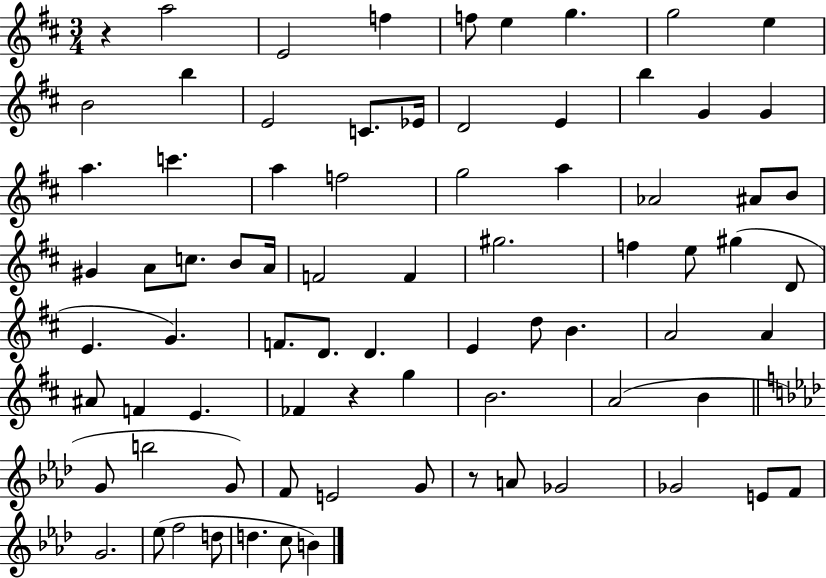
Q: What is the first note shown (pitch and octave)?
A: A5